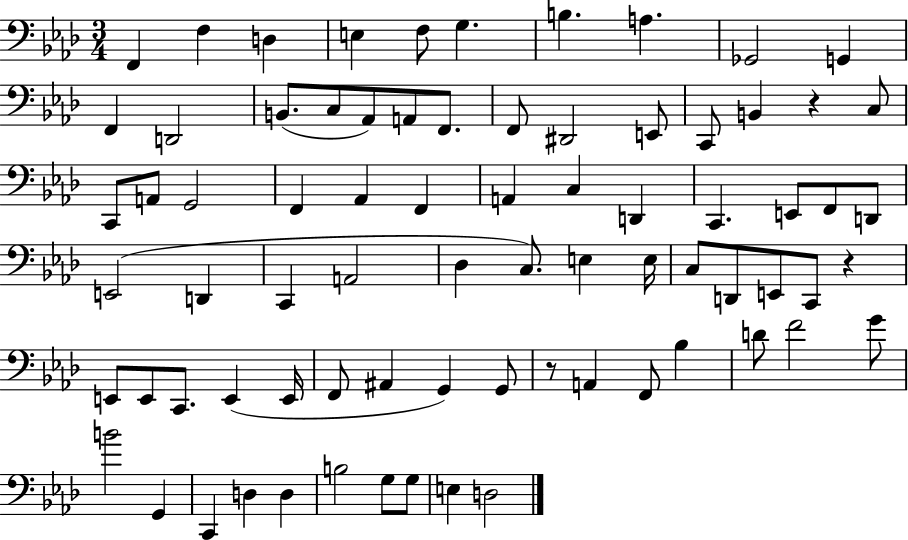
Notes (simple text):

F2/q F3/q D3/q E3/q F3/e G3/q. B3/q. A3/q. Gb2/h G2/q F2/q D2/h B2/e. C3/e Ab2/e A2/e F2/e. F2/e D#2/h E2/e C2/e B2/q R/q C3/e C2/e A2/e G2/h F2/q Ab2/q F2/q A2/q C3/q D2/q C2/q. E2/e F2/e D2/e E2/h D2/q C2/q A2/h Db3/q C3/e. E3/q E3/s C3/e D2/e E2/e C2/e R/q E2/e E2/e C2/e. E2/q E2/s F2/e A#2/q G2/q G2/e R/e A2/q F2/e Bb3/q D4/e F4/h G4/e B4/h G2/q C2/q D3/q D3/q B3/h G3/e G3/e E3/q D3/h